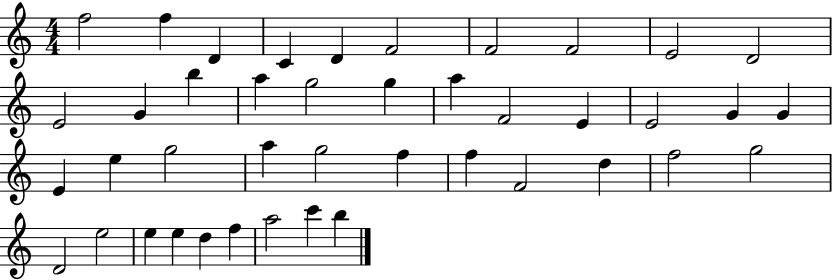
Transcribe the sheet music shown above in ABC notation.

X:1
T:
M:4/4
L:1/8
K:C
f4 f2 D2 | C2 D2 F4 | F4 F4 | E4 D4 |
E4 G2 b2 | a2 g4 g2 | a2 F4 E2 | E4 G2 G2 |
E2 e2 g4 | a2 g4 f2 | f2 F4 d2 | f4 g4 |
D4 e4 | e2 e2 d2 f2 | a4 c'2 b2 |]